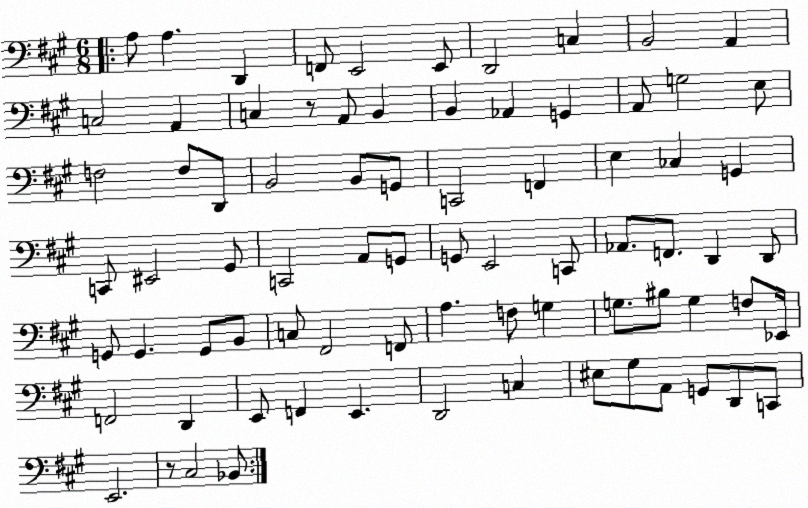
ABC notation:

X:1
T:
M:6/8
L:1/8
K:A clef=bass
|: A, A,3 D,,2 | =F,, E,,4 E,, | D,,4 =C,2 | B,,4 A,,2 |
=C,4 A,,2 | =C,2 z A,, B,,2 | B,,2 _A,,2 =G,,2 | A,, =G,4 E, |
=F,4 =F, D,, | B,,4 B,, =G,, | =C,,4 =F,,2 | E,2 _C,2 =G,,2 |
=C,, ^E,,4 G,, | =C,,4 A,, =G,, | =G,, E,,4 =C,, | _A,,3/2 =F,,3/2 D,,2 D,, |
=G,, =G,,3 =G,, B,, | =C, F,,4 =F,, | A,3 =F, =G,2 | =G,3/2 ^B, =G,2 =F, _E,,/2 |
=F,,4 D,,2 | E,, =F,,2 E,,3 | D,,4 =C,2 | ^E, G, A,, =G,, D,, =C,, |
E,,6 | z C,4 _B,, :|